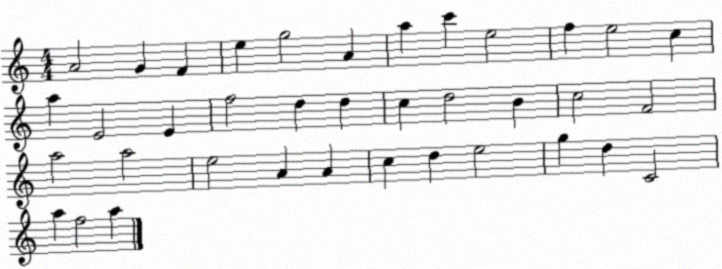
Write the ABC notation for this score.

X:1
T:
M:4/4
L:1/8
K:C
A4 G2 F2 | e2 g4 A2 | a2 c'2 e4 | f2 e4 c2 |
a2 E4 E2 | f4 d2 d2 | c2 d4 B2 | c4 F4 |
a4 a4 | e4 A2 A2 | c2 d2 e4 | g2 d2 C4 |
a2 f4 a2 |]